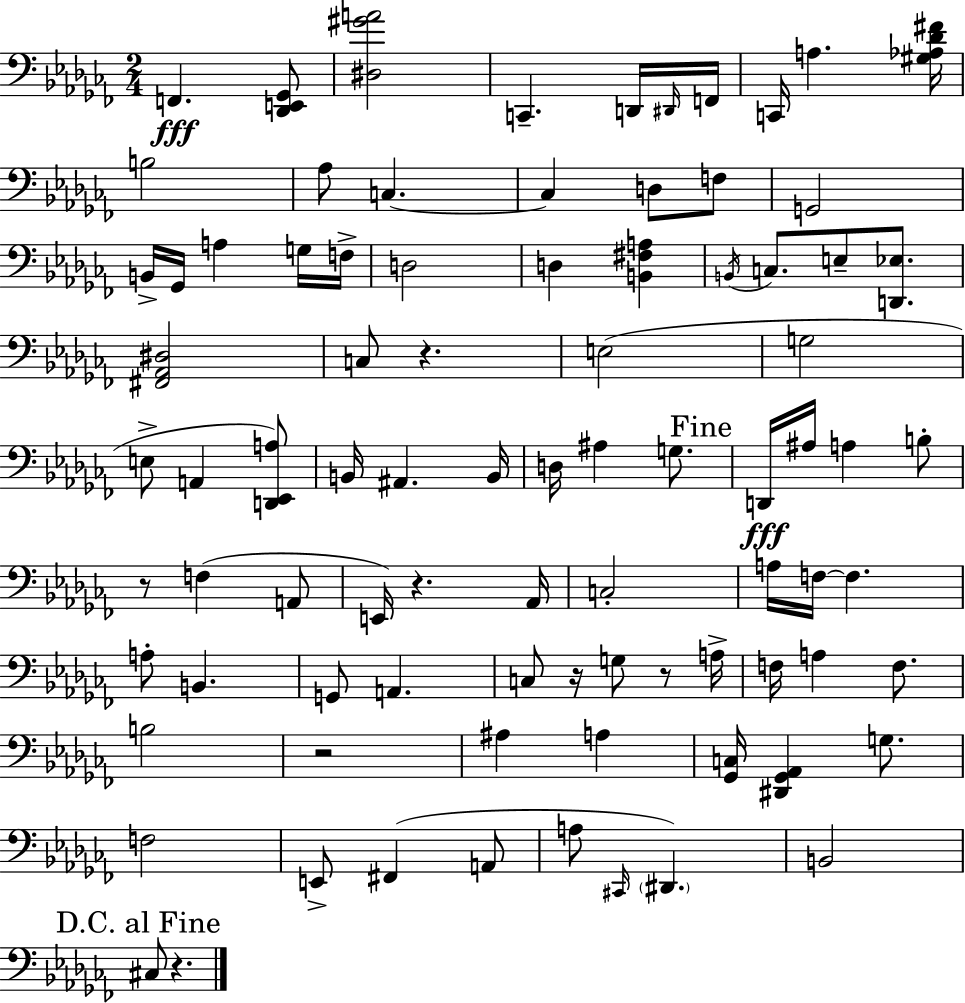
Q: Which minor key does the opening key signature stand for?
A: Ab minor